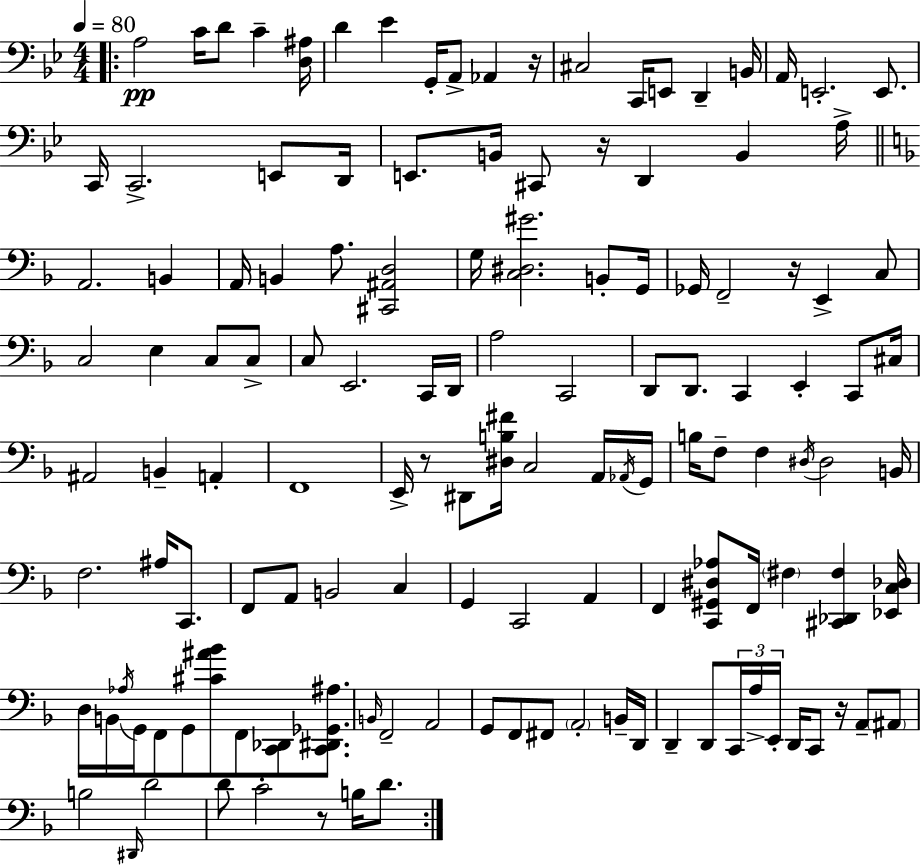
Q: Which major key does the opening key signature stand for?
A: Bb major